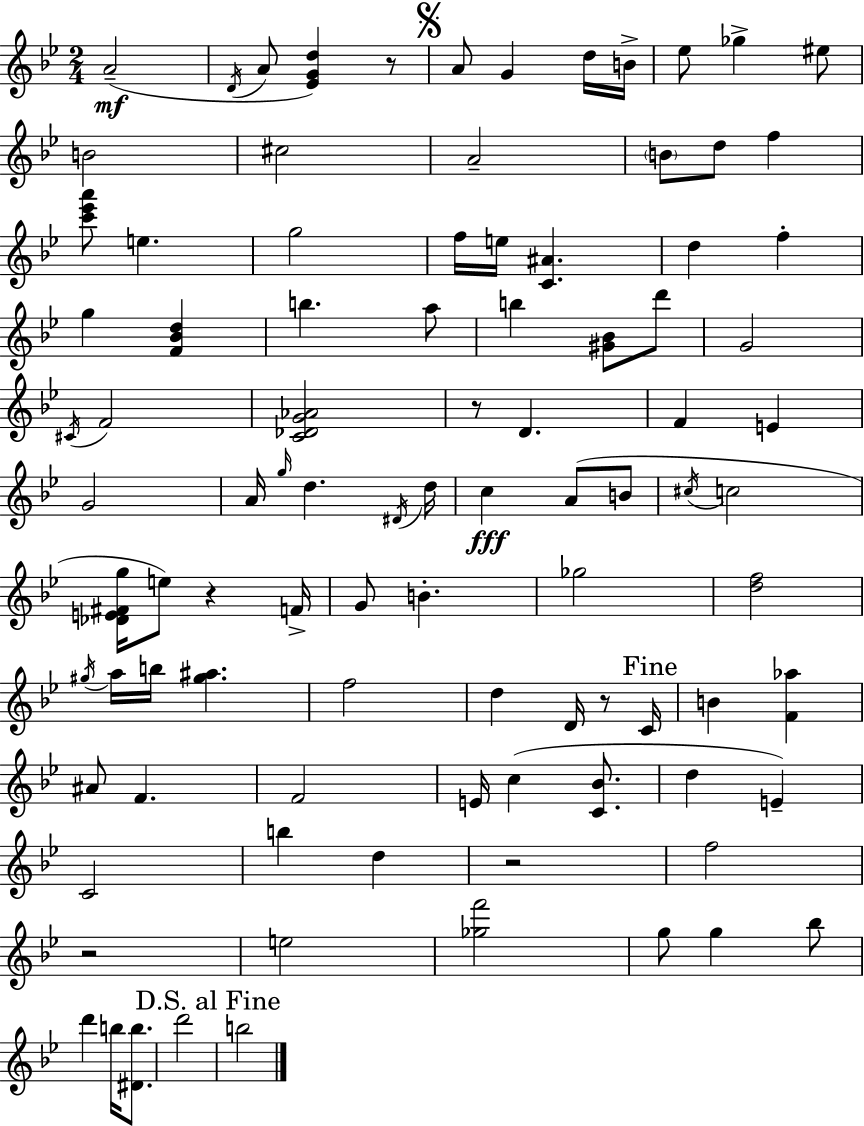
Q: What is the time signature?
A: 2/4